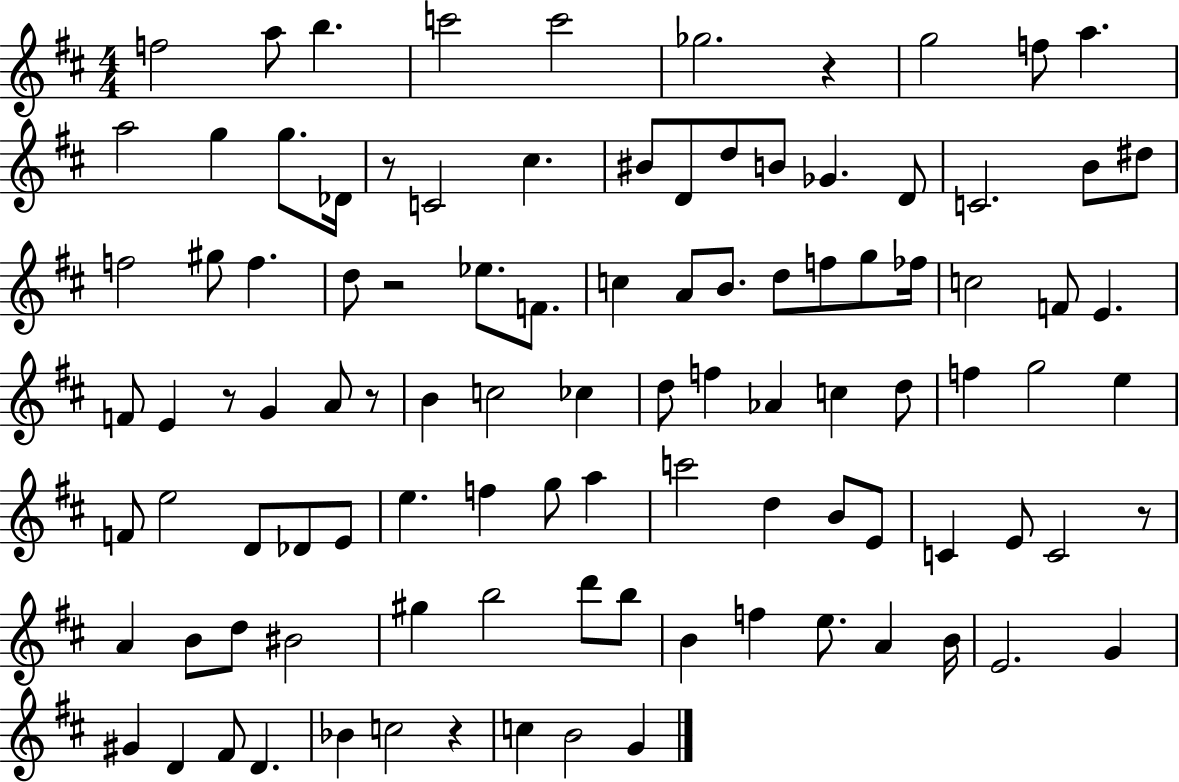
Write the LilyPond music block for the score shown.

{
  \clef treble
  \numericTimeSignature
  \time 4/4
  \key d \major
  f''2 a''8 b''4. | c'''2 c'''2 | ges''2. r4 | g''2 f''8 a''4. | \break a''2 g''4 g''8. des'16 | r8 c'2 cis''4. | bis'8 d'8 d''8 b'8 ges'4. d'8 | c'2. b'8 dis''8 | \break f''2 gis''8 f''4. | d''8 r2 ees''8. f'8. | c''4 a'8 b'8. d''8 f''8 g''8 fes''16 | c''2 f'8 e'4. | \break f'8 e'4 r8 g'4 a'8 r8 | b'4 c''2 ces''4 | d''8 f''4 aes'4 c''4 d''8 | f''4 g''2 e''4 | \break f'8 e''2 d'8 des'8 e'8 | e''4. f''4 g''8 a''4 | c'''2 d''4 b'8 e'8 | c'4 e'8 c'2 r8 | \break a'4 b'8 d''8 bis'2 | gis''4 b''2 d'''8 b''8 | b'4 f''4 e''8. a'4 b'16 | e'2. g'4 | \break gis'4 d'4 fis'8 d'4. | bes'4 c''2 r4 | c''4 b'2 g'4 | \bar "|."
}